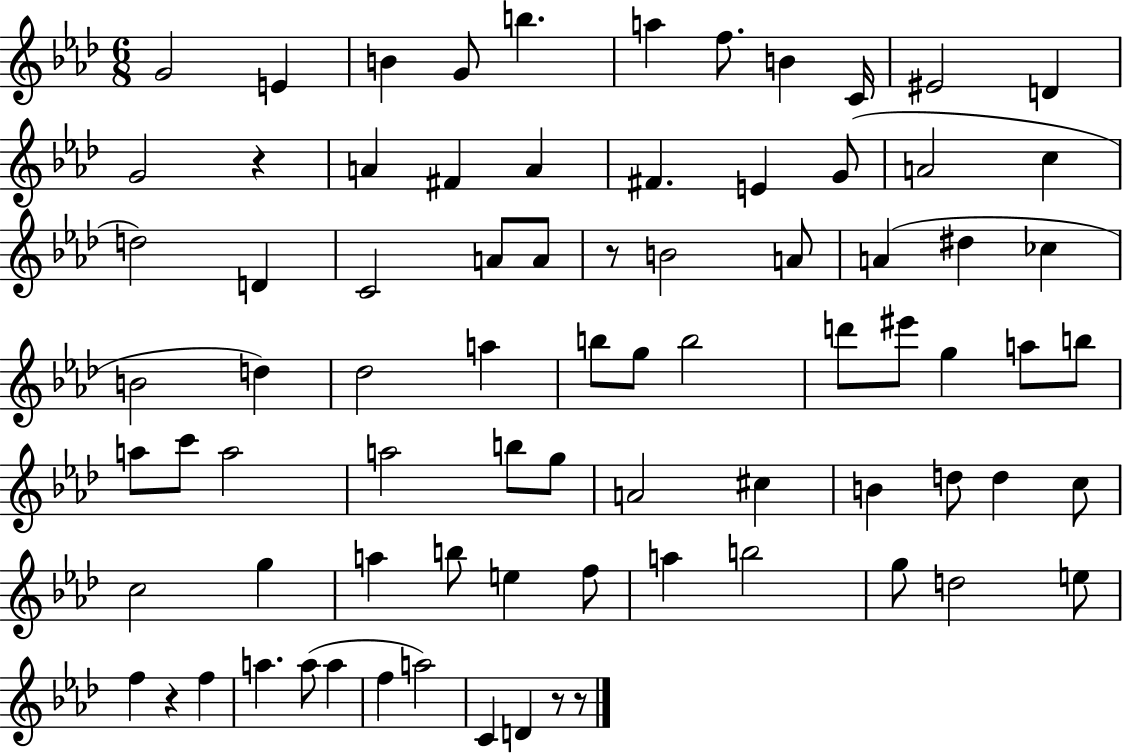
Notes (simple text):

G4/h E4/q B4/q G4/e B5/q. A5/q F5/e. B4/q C4/s E#4/h D4/q G4/h R/q A4/q F#4/q A4/q F#4/q. E4/q G4/e A4/h C5/q D5/h D4/q C4/h A4/e A4/e R/e B4/h A4/e A4/q D#5/q Cb5/q B4/h D5/q Db5/h A5/q B5/e G5/e B5/h D6/e E#6/e G5/q A5/e B5/e A5/e C6/e A5/h A5/h B5/e G5/e A4/h C#5/q B4/q D5/e D5/q C5/e C5/h G5/q A5/q B5/e E5/q F5/e A5/q B5/h G5/e D5/h E5/e F5/q R/q F5/q A5/q. A5/e A5/q F5/q A5/h C4/q D4/q R/e R/e